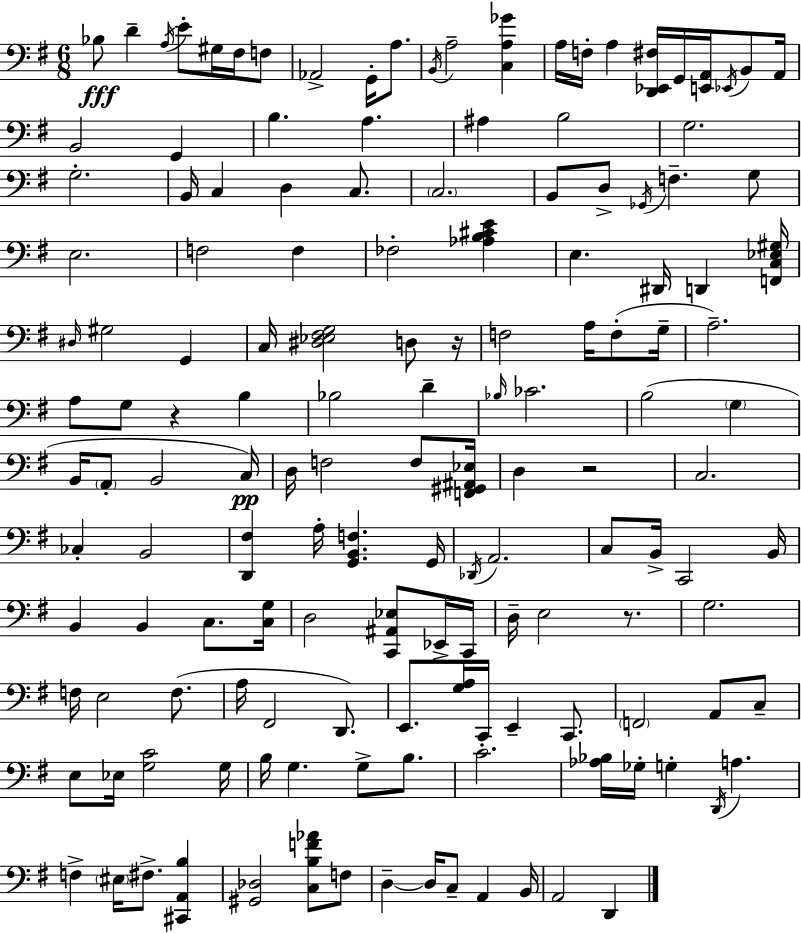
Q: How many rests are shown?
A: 4